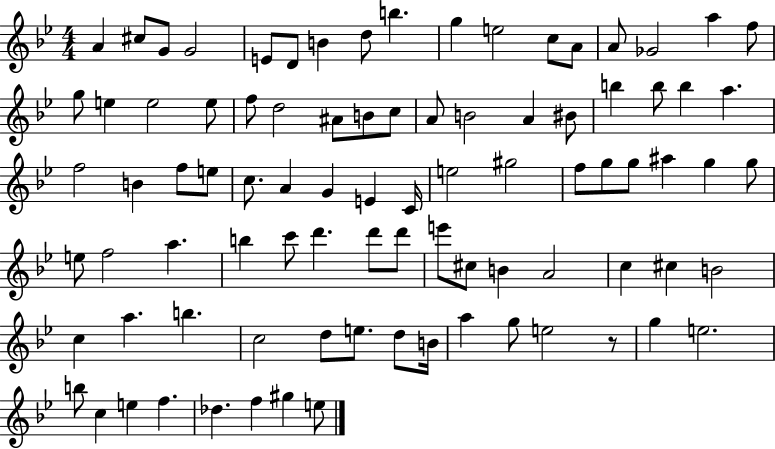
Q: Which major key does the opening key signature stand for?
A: Bb major